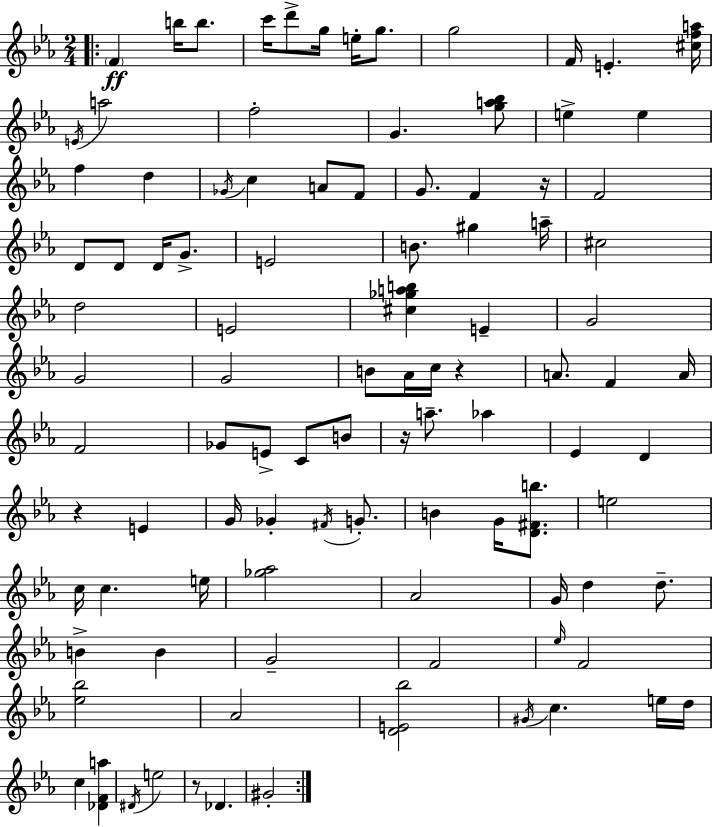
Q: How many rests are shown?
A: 5